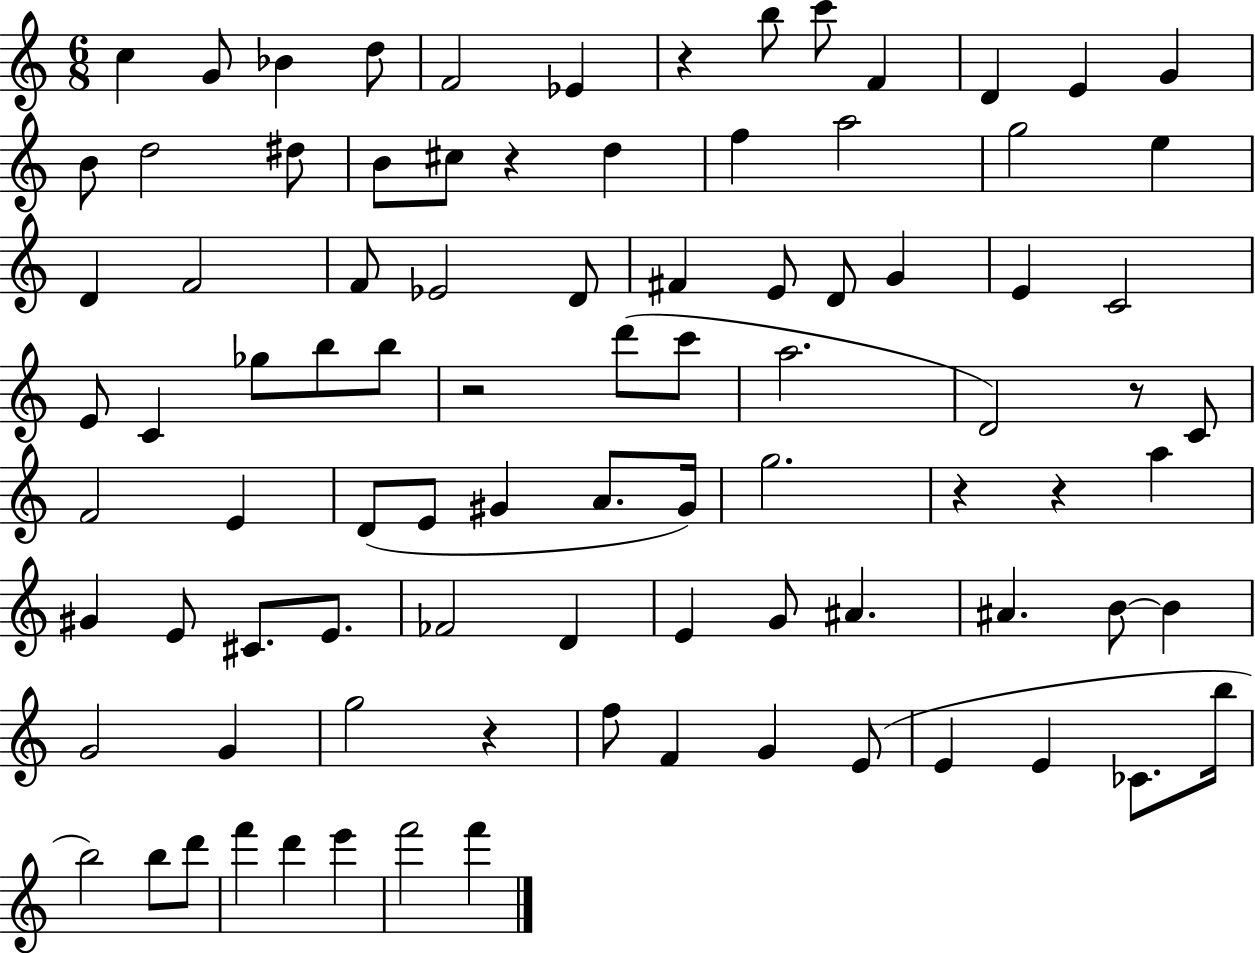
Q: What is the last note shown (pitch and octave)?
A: F6